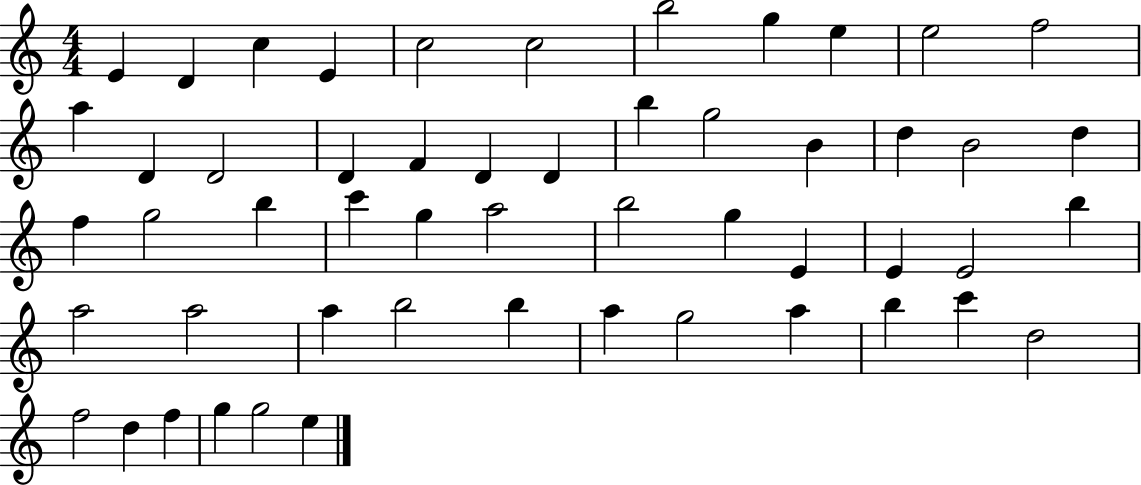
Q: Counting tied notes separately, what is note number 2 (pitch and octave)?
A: D4